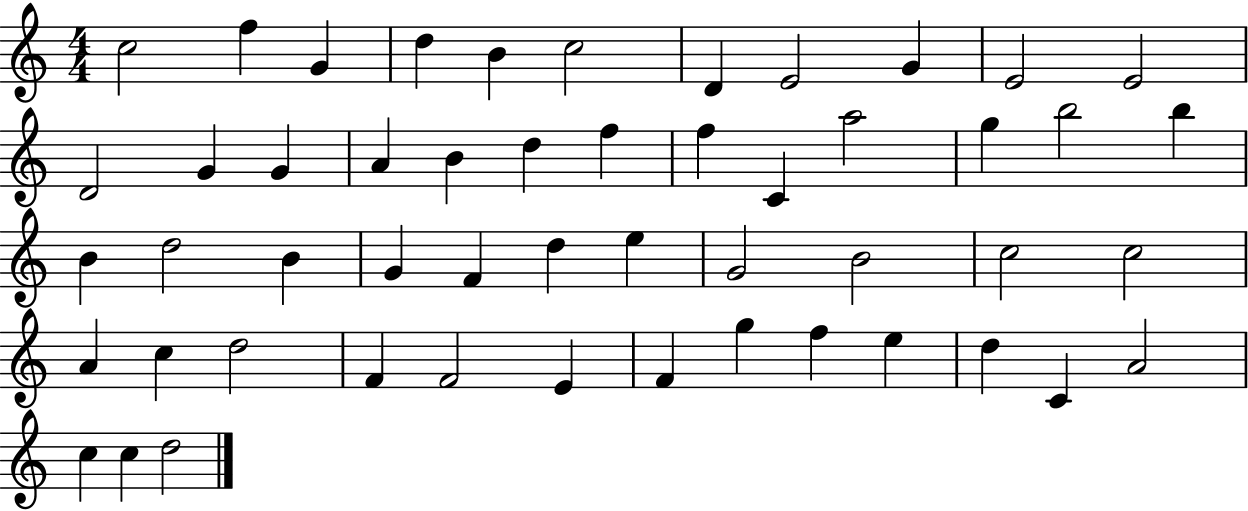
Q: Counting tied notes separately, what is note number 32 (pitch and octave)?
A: G4